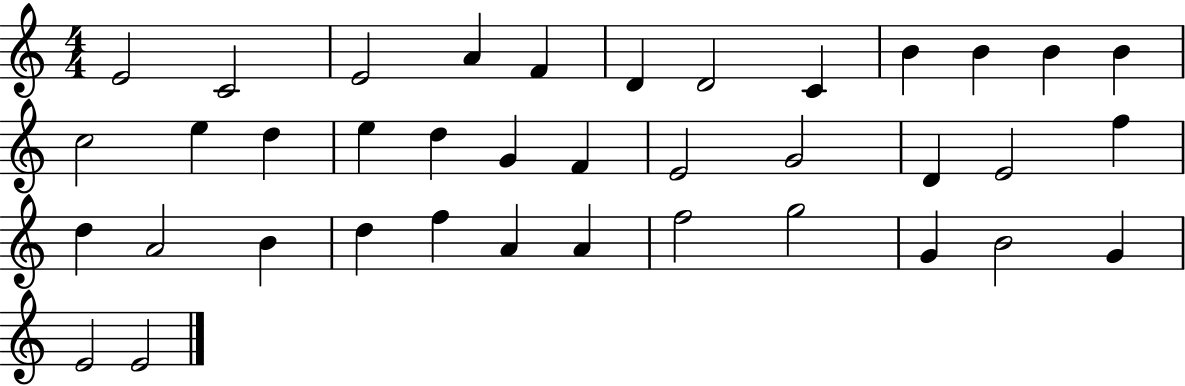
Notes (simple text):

E4/h C4/h E4/h A4/q F4/q D4/q D4/h C4/q B4/q B4/q B4/q B4/q C5/h E5/q D5/q E5/q D5/q G4/q F4/q E4/h G4/h D4/q E4/h F5/q D5/q A4/h B4/q D5/q F5/q A4/q A4/q F5/h G5/h G4/q B4/h G4/q E4/h E4/h